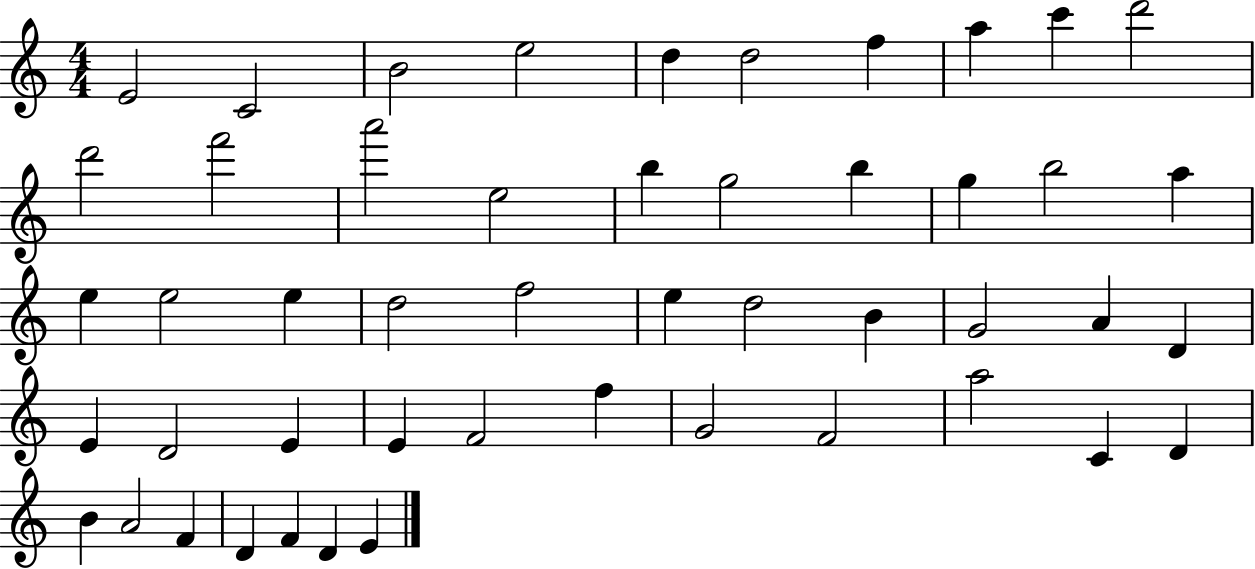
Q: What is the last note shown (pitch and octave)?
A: E4